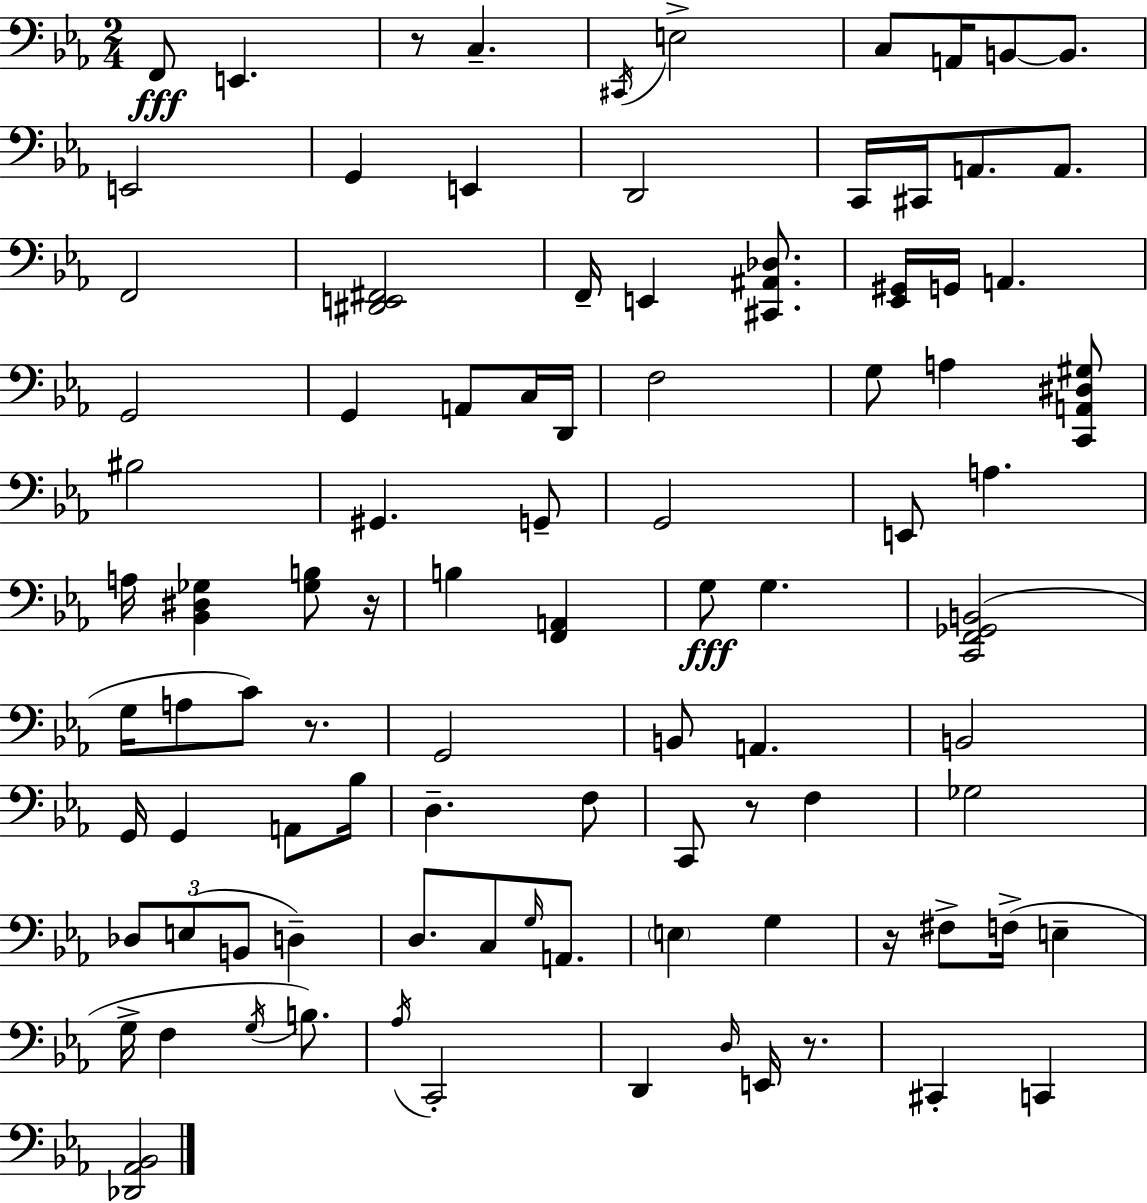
{
  \clef bass
  \numericTimeSignature
  \time 2/4
  \key c \minor
  f,8\fff e,4. | r8 c4.-- | \acciaccatura { cis,16 } e2-> | c8 a,16 b,8~ b,8. | \break e,2 | g,4 e,4 | d,2 | c,16 cis,16 a,8. a,8. | \break f,2 | <dis, e, fis,>2 | f,16-- e,4 <cis, ais, des>8. | <ees, gis,>16 g,16 a,4. | \break g,2 | g,4 a,8 c16 d,16 | f2 | g8 a4 <c, a, dis gis>8 | \break bis2 | gis,4. g,8-- | g,2 | e,8 a4. | \break a16 <bes, dis ges>4 <ges b>8 r16 | b4 <f, a,>4 | g8\fff g4. | <c, f, ges, b,>2( | \break g16 a8 c'8) r8. | g,2 | b,8 a,4. | b,2 | \break g,16 g,4 a,8 bes16 | d4.-- f8 | c,8 r8 f4 | ges2 | \break \tuplet 3/2 { des8 e8( b,8 } d4--) | d8. c8 \grace { g16 } a,8. | \parenthesize e4 g4 | r16 fis8-> f16->( e4-- | \break g16-> f4 \acciaccatura { g16 } b8.) | \acciaccatura { aes16 } c,2-. | d,4 \grace { d16 } e,16 r8. | cis,4-. c,4 | \break <des, aes, bes,>2 | \bar "|."
}